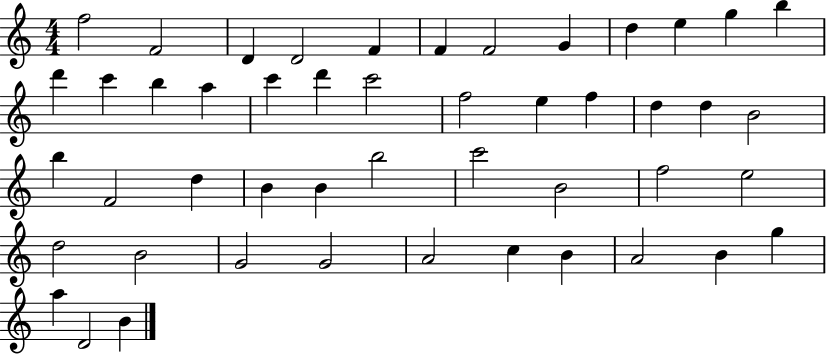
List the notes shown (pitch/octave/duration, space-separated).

F5/h F4/h D4/q D4/h F4/q F4/q F4/h G4/q D5/q E5/q G5/q B5/q D6/q C6/q B5/q A5/q C6/q D6/q C6/h F5/h E5/q F5/q D5/q D5/q B4/h B5/q F4/h D5/q B4/q B4/q B5/h C6/h B4/h F5/h E5/h D5/h B4/h G4/h G4/h A4/h C5/q B4/q A4/h B4/q G5/q A5/q D4/h B4/q